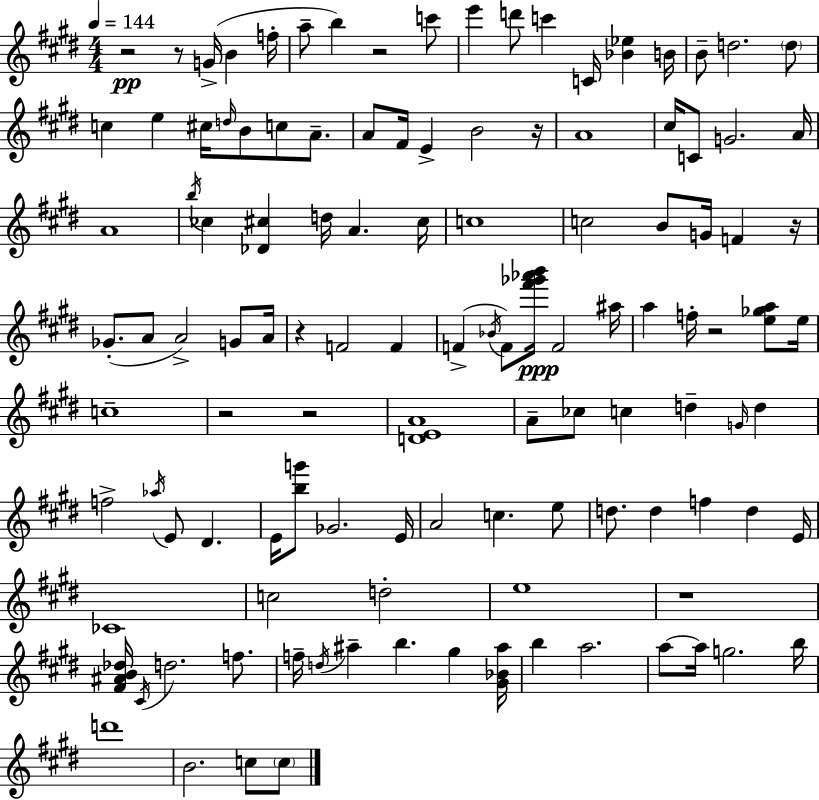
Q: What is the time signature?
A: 4/4